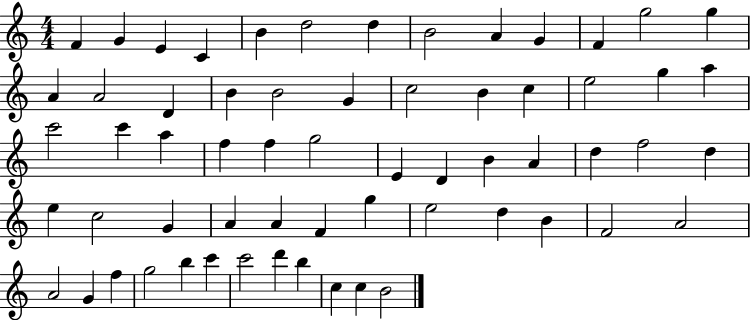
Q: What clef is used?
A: treble